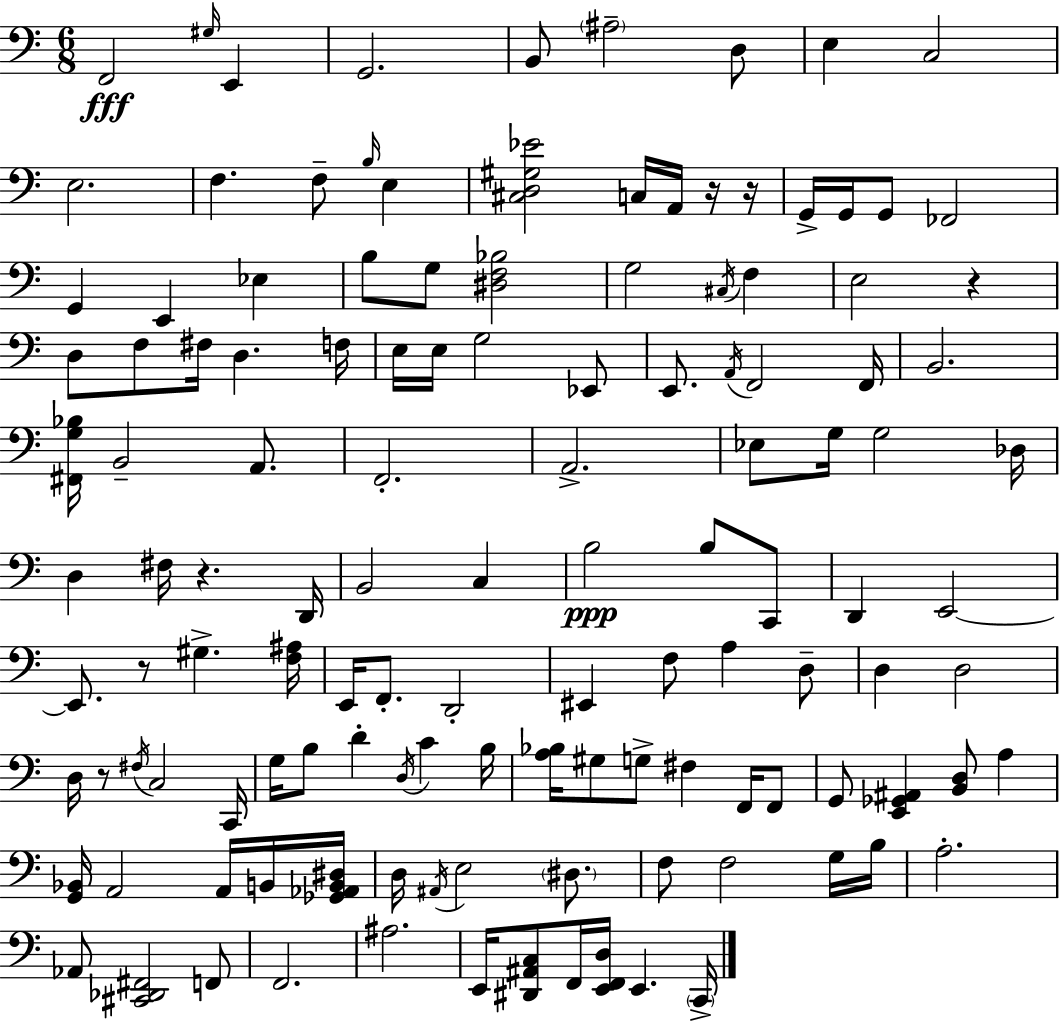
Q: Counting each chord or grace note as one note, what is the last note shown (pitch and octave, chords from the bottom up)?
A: C2